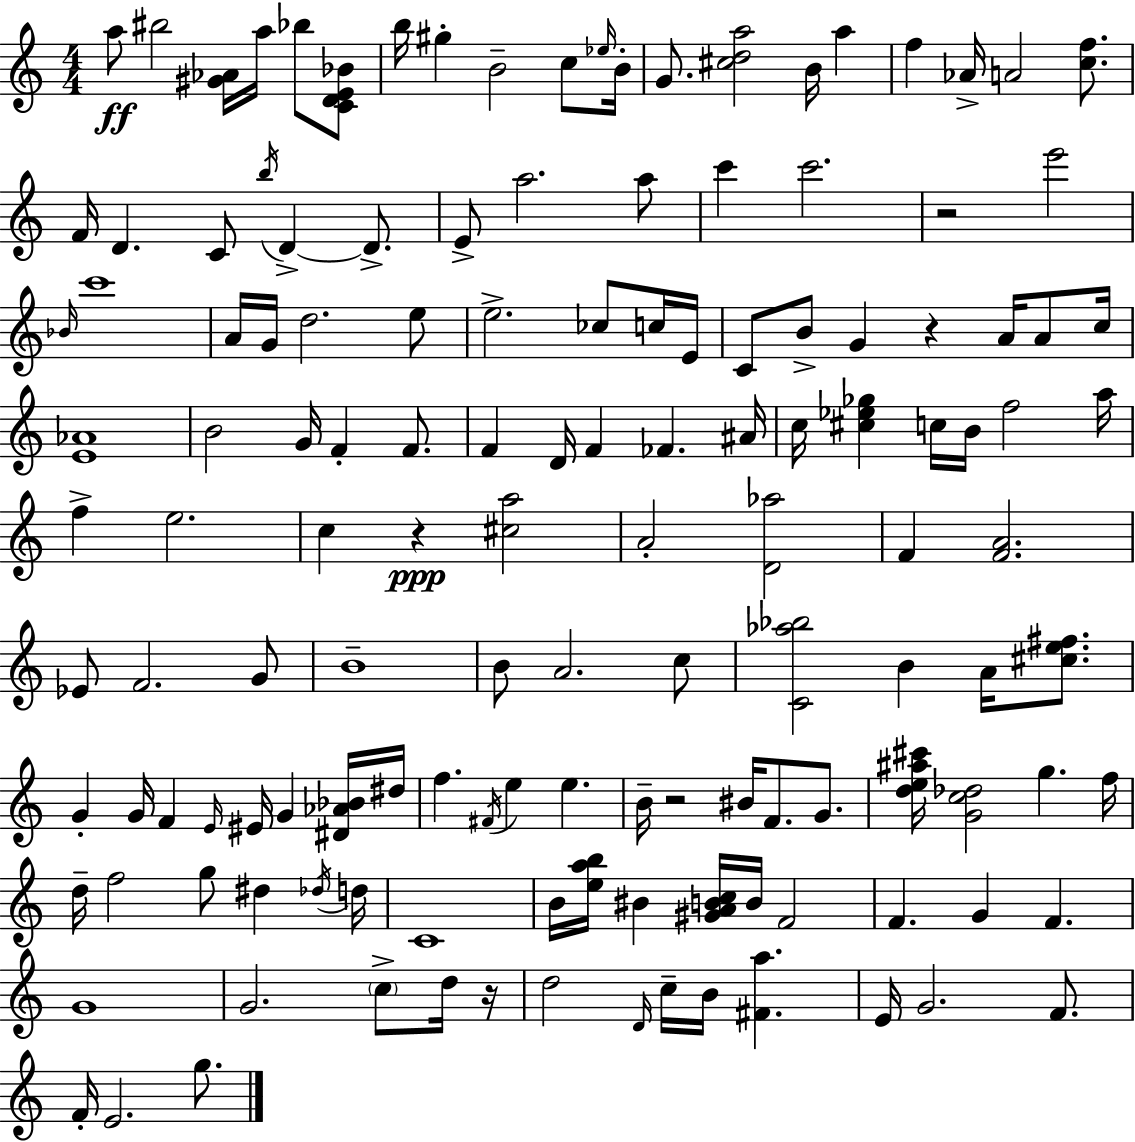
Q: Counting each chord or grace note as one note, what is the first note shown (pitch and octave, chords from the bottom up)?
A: A5